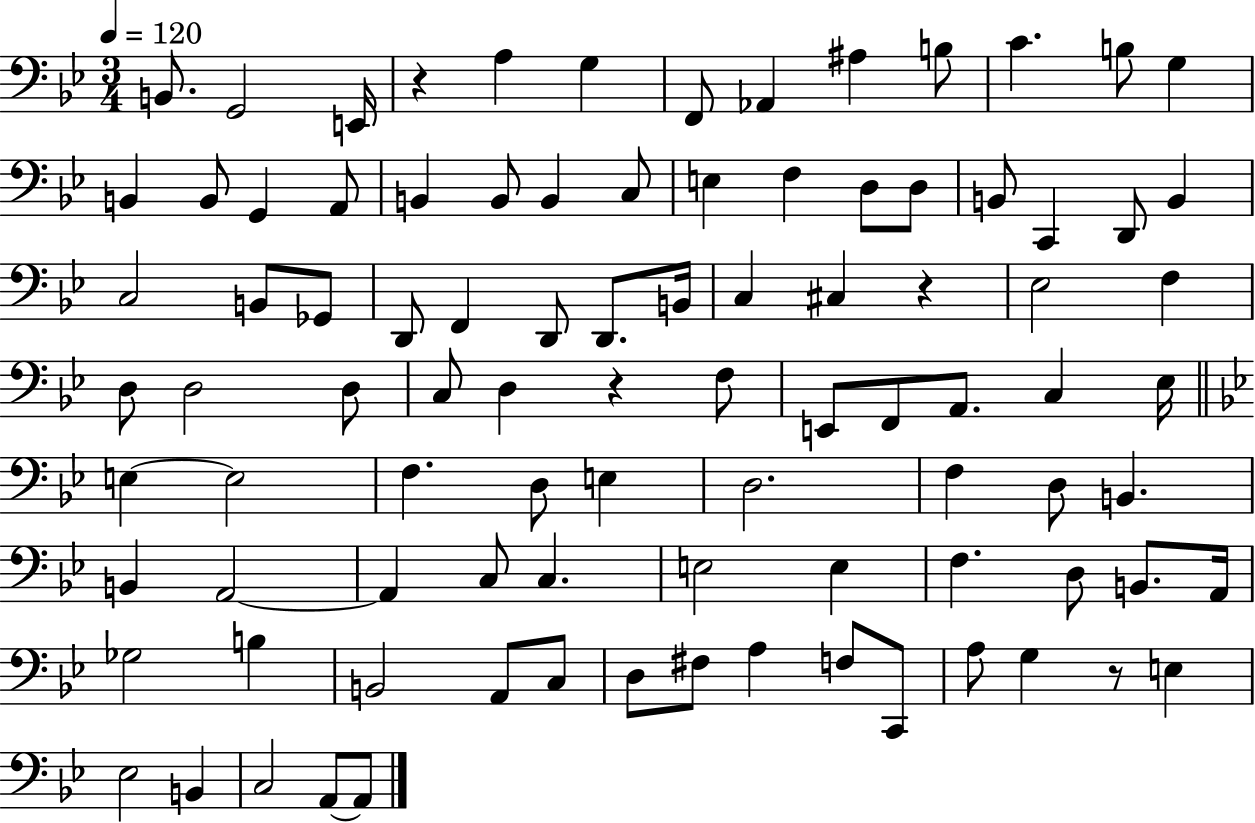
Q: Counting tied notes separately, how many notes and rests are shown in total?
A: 93